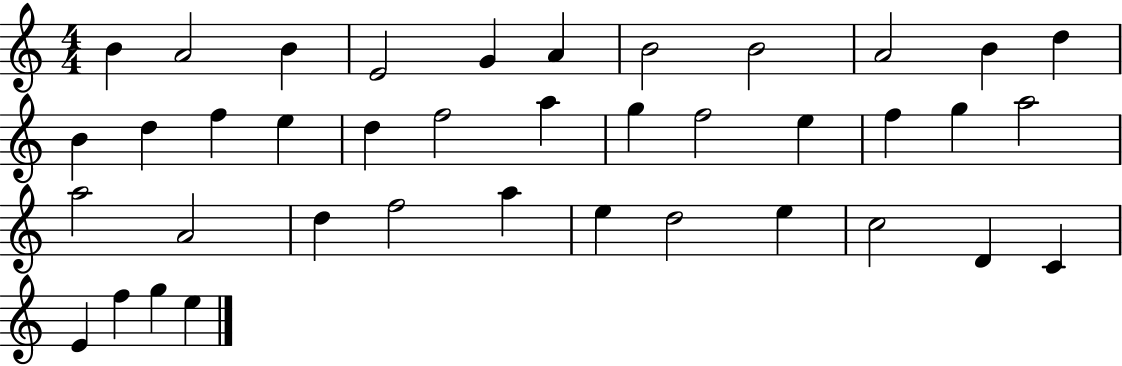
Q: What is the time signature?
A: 4/4